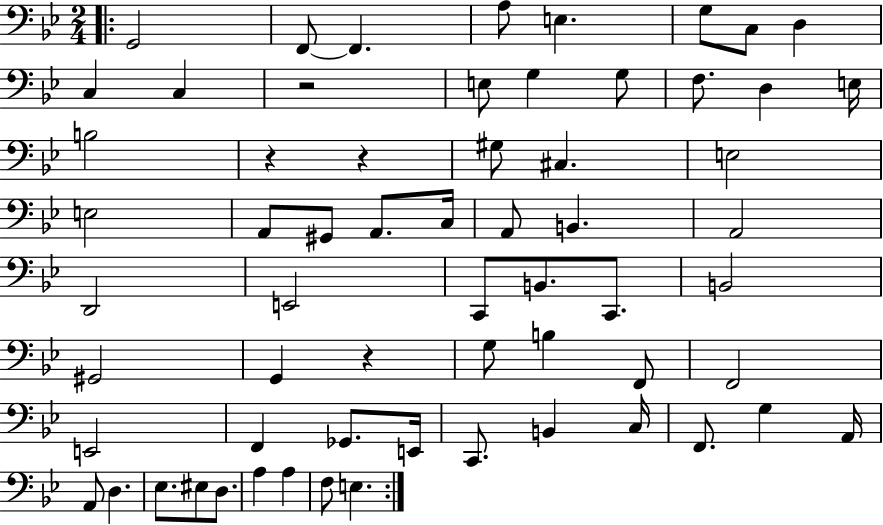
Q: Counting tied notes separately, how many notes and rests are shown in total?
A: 63